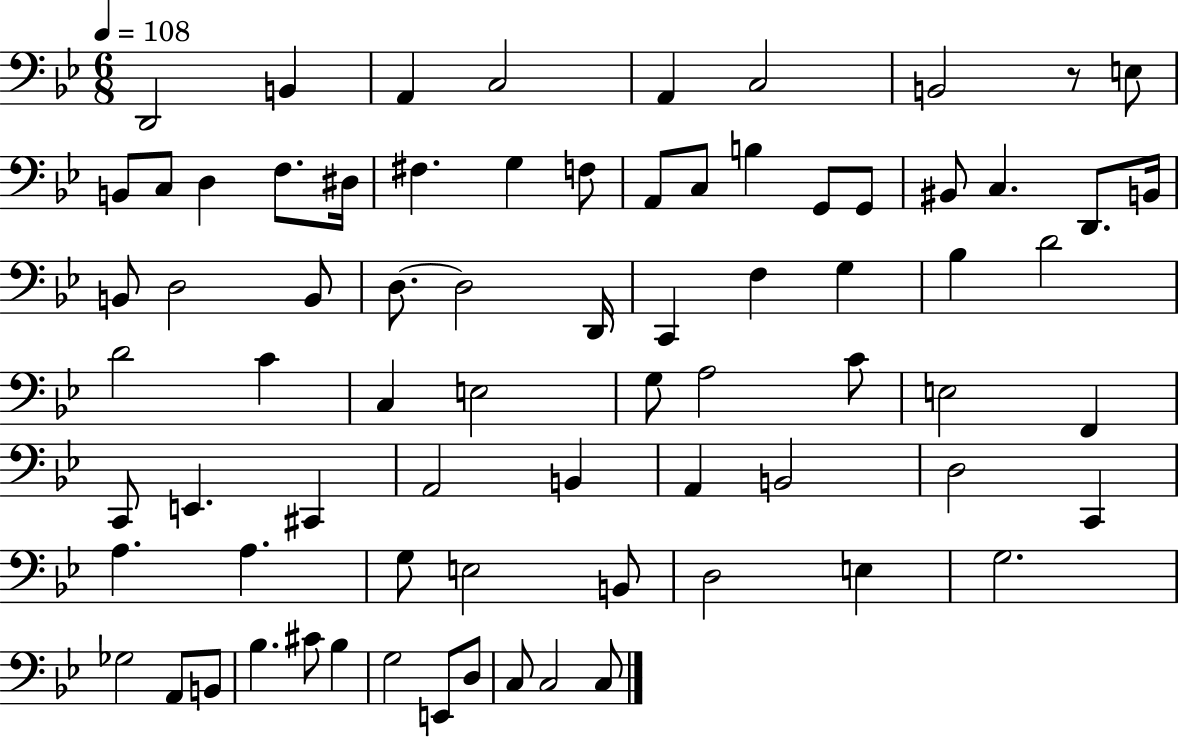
{
  \clef bass
  \numericTimeSignature
  \time 6/8
  \key bes \major
  \tempo 4 = 108
  d,2 b,4 | a,4 c2 | a,4 c2 | b,2 r8 e8 | \break b,8 c8 d4 f8. dis16 | fis4. g4 f8 | a,8 c8 b4 g,8 g,8 | bis,8 c4. d,8. b,16 | \break b,8 d2 b,8 | d8.~ d2 d,16 | c,4 f4 g4 | bes4 d'2 | \break d'2 c'4 | c4 e2 | g8 a2 c'8 | e2 f,4 | \break c,8 e,4. cis,4 | a,2 b,4 | a,4 b,2 | d2 c,4 | \break a4. a4. | g8 e2 b,8 | d2 e4 | g2. | \break ges2 a,8 b,8 | bes4. cis'8 bes4 | g2 e,8 d8 | c8 c2 c8 | \break \bar "|."
}